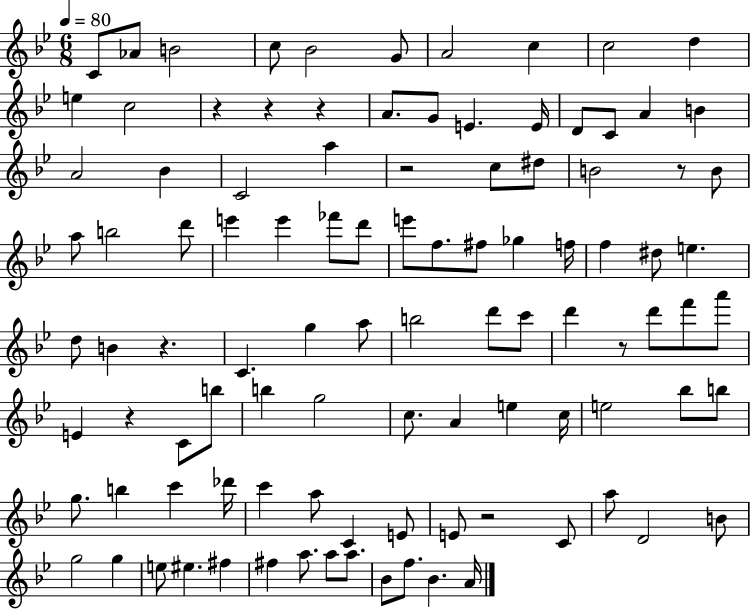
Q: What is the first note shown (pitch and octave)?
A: C4